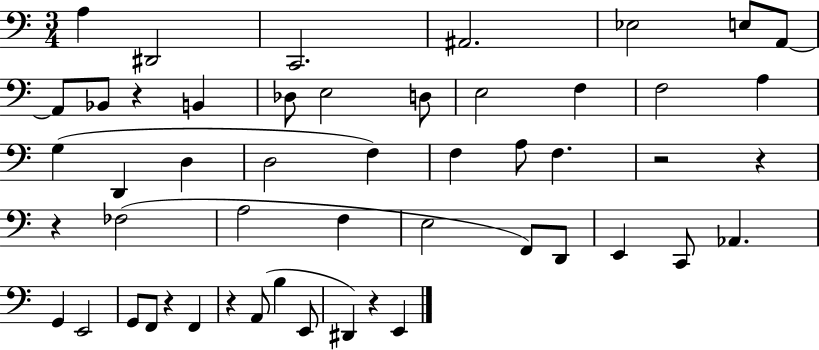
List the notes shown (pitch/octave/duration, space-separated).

A3/q D#2/h C2/h. A#2/h. Eb3/h E3/e A2/e A2/e Bb2/e R/q B2/q Db3/e E3/h D3/e E3/h F3/q F3/h A3/q G3/q D2/q D3/q D3/h F3/q F3/q A3/e F3/q. R/h R/q R/q Fb3/h A3/h F3/q E3/h F2/e D2/e E2/q C2/e Ab2/q. G2/q E2/h G2/e F2/e R/q F2/q R/q A2/e B3/q E2/e D#2/q R/q E2/q